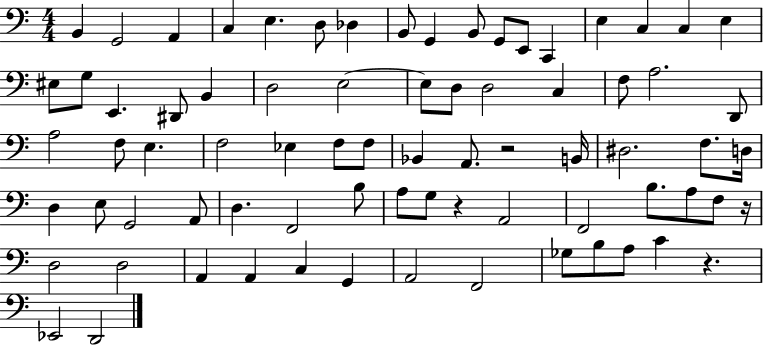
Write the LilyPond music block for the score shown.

{
  \clef bass
  \numericTimeSignature
  \time 4/4
  \key c \major
  b,4 g,2 a,4 | c4 e4. d8 des4 | b,8 g,4 b,8 g,8 e,8 c,4 | e4 c4 c4 e4 | \break eis8 g8 e,4. dis,8 b,4 | d2 e2~ | e8 d8 d2 c4 | f8 a2. d,8 | \break a2 f8 e4. | f2 ees4 f8 f8 | bes,4 a,8. r2 b,16 | dis2. f8. d16 | \break d4 e8 g,2 a,8 | d4. f,2 b8 | a8 g8 r4 a,2 | f,2 b8. a8 f8 r16 | \break d2 d2 | a,4 a,4 c4 g,4 | a,2 f,2 | ges8 b8 a8 c'4 r4. | \break ees,2 d,2 | \bar "|."
}